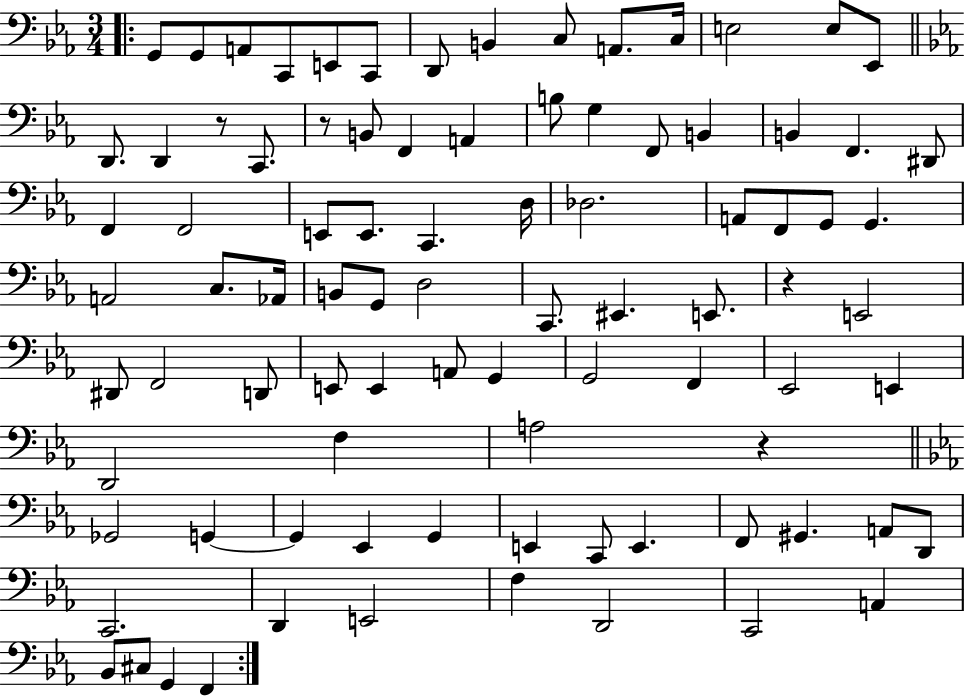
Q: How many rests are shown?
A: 4